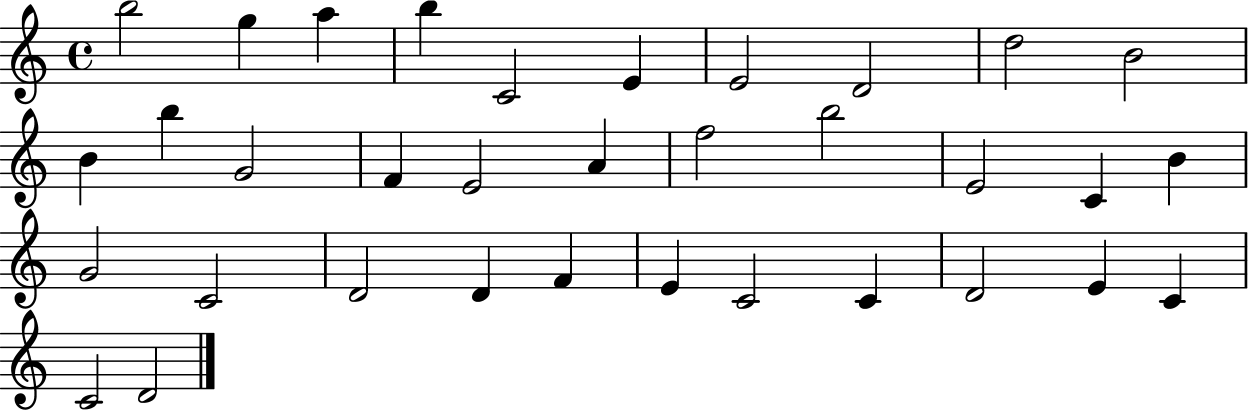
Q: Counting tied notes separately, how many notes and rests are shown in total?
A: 34